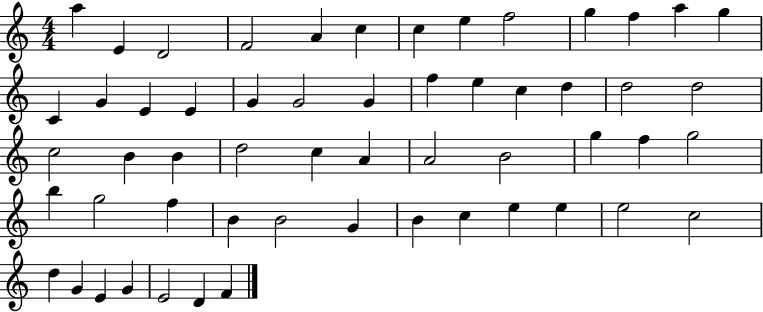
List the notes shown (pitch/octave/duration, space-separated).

A5/q E4/q D4/h F4/h A4/q C5/q C5/q E5/q F5/h G5/q F5/q A5/q G5/q C4/q G4/q E4/q E4/q G4/q G4/h G4/q F5/q E5/q C5/q D5/q D5/h D5/h C5/h B4/q B4/q D5/h C5/q A4/q A4/h B4/h G5/q F5/q G5/h B5/q G5/h F5/q B4/q B4/h G4/q B4/q C5/q E5/q E5/q E5/h C5/h D5/q G4/q E4/q G4/q E4/h D4/q F4/q